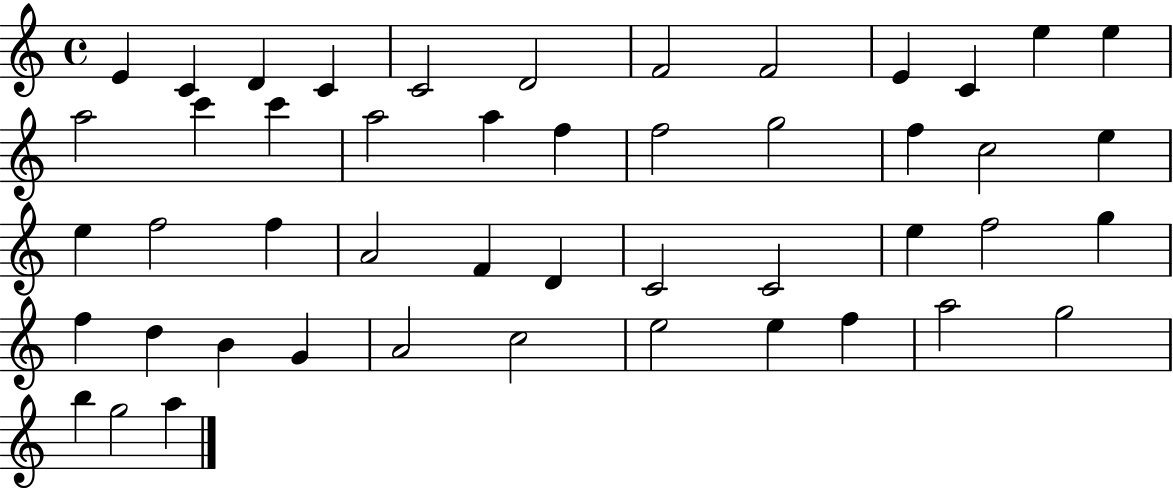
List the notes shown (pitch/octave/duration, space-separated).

E4/q C4/q D4/q C4/q C4/h D4/h F4/h F4/h E4/q C4/q E5/q E5/q A5/h C6/q C6/q A5/h A5/q F5/q F5/h G5/h F5/q C5/h E5/q E5/q F5/h F5/q A4/h F4/q D4/q C4/h C4/h E5/q F5/h G5/q F5/q D5/q B4/q G4/q A4/h C5/h E5/h E5/q F5/q A5/h G5/h B5/q G5/h A5/q